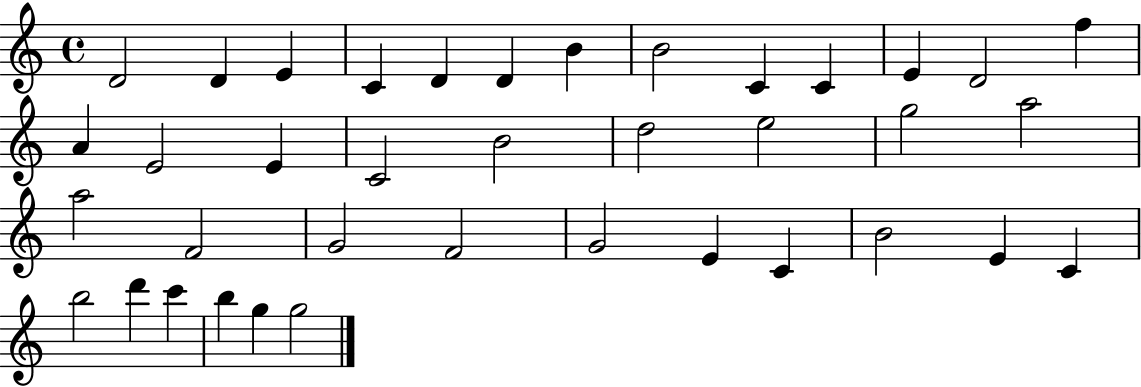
D4/h D4/q E4/q C4/q D4/q D4/q B4/q B4/h C4/q C4/q E4/q D4/h F5/q A4/q E4/h E4/q C4/h B4/h D5/h E5/h G5/h A5/h A5/h F4/h G4/h F4/h G4/h E4/q C4/q B4/h E4/q C4/q B5/h D6/q C6/q B5/q G5/q G5/h